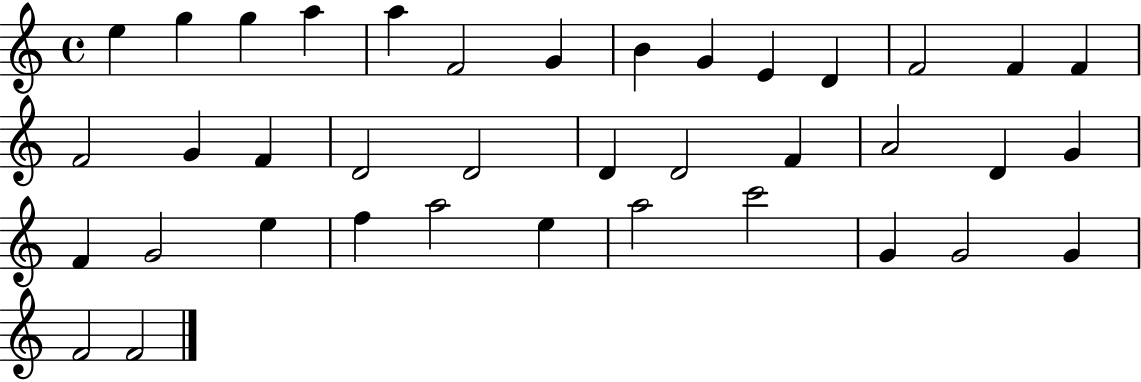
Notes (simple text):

E5/q G5/q G5/q A5/q A5/q F4/h G4/q B4/q G4/q E4/q D4/q F4/h F4/q F4/q F4/h G4/q F4/q D4/h D4/h D4/q D4/h F4/q A4/h D4/q G4/q F4/q G4/h E5/q F5/q A5/h E5/q A5/h C6/h G4/q G4/h G4/q F4/h F4/h